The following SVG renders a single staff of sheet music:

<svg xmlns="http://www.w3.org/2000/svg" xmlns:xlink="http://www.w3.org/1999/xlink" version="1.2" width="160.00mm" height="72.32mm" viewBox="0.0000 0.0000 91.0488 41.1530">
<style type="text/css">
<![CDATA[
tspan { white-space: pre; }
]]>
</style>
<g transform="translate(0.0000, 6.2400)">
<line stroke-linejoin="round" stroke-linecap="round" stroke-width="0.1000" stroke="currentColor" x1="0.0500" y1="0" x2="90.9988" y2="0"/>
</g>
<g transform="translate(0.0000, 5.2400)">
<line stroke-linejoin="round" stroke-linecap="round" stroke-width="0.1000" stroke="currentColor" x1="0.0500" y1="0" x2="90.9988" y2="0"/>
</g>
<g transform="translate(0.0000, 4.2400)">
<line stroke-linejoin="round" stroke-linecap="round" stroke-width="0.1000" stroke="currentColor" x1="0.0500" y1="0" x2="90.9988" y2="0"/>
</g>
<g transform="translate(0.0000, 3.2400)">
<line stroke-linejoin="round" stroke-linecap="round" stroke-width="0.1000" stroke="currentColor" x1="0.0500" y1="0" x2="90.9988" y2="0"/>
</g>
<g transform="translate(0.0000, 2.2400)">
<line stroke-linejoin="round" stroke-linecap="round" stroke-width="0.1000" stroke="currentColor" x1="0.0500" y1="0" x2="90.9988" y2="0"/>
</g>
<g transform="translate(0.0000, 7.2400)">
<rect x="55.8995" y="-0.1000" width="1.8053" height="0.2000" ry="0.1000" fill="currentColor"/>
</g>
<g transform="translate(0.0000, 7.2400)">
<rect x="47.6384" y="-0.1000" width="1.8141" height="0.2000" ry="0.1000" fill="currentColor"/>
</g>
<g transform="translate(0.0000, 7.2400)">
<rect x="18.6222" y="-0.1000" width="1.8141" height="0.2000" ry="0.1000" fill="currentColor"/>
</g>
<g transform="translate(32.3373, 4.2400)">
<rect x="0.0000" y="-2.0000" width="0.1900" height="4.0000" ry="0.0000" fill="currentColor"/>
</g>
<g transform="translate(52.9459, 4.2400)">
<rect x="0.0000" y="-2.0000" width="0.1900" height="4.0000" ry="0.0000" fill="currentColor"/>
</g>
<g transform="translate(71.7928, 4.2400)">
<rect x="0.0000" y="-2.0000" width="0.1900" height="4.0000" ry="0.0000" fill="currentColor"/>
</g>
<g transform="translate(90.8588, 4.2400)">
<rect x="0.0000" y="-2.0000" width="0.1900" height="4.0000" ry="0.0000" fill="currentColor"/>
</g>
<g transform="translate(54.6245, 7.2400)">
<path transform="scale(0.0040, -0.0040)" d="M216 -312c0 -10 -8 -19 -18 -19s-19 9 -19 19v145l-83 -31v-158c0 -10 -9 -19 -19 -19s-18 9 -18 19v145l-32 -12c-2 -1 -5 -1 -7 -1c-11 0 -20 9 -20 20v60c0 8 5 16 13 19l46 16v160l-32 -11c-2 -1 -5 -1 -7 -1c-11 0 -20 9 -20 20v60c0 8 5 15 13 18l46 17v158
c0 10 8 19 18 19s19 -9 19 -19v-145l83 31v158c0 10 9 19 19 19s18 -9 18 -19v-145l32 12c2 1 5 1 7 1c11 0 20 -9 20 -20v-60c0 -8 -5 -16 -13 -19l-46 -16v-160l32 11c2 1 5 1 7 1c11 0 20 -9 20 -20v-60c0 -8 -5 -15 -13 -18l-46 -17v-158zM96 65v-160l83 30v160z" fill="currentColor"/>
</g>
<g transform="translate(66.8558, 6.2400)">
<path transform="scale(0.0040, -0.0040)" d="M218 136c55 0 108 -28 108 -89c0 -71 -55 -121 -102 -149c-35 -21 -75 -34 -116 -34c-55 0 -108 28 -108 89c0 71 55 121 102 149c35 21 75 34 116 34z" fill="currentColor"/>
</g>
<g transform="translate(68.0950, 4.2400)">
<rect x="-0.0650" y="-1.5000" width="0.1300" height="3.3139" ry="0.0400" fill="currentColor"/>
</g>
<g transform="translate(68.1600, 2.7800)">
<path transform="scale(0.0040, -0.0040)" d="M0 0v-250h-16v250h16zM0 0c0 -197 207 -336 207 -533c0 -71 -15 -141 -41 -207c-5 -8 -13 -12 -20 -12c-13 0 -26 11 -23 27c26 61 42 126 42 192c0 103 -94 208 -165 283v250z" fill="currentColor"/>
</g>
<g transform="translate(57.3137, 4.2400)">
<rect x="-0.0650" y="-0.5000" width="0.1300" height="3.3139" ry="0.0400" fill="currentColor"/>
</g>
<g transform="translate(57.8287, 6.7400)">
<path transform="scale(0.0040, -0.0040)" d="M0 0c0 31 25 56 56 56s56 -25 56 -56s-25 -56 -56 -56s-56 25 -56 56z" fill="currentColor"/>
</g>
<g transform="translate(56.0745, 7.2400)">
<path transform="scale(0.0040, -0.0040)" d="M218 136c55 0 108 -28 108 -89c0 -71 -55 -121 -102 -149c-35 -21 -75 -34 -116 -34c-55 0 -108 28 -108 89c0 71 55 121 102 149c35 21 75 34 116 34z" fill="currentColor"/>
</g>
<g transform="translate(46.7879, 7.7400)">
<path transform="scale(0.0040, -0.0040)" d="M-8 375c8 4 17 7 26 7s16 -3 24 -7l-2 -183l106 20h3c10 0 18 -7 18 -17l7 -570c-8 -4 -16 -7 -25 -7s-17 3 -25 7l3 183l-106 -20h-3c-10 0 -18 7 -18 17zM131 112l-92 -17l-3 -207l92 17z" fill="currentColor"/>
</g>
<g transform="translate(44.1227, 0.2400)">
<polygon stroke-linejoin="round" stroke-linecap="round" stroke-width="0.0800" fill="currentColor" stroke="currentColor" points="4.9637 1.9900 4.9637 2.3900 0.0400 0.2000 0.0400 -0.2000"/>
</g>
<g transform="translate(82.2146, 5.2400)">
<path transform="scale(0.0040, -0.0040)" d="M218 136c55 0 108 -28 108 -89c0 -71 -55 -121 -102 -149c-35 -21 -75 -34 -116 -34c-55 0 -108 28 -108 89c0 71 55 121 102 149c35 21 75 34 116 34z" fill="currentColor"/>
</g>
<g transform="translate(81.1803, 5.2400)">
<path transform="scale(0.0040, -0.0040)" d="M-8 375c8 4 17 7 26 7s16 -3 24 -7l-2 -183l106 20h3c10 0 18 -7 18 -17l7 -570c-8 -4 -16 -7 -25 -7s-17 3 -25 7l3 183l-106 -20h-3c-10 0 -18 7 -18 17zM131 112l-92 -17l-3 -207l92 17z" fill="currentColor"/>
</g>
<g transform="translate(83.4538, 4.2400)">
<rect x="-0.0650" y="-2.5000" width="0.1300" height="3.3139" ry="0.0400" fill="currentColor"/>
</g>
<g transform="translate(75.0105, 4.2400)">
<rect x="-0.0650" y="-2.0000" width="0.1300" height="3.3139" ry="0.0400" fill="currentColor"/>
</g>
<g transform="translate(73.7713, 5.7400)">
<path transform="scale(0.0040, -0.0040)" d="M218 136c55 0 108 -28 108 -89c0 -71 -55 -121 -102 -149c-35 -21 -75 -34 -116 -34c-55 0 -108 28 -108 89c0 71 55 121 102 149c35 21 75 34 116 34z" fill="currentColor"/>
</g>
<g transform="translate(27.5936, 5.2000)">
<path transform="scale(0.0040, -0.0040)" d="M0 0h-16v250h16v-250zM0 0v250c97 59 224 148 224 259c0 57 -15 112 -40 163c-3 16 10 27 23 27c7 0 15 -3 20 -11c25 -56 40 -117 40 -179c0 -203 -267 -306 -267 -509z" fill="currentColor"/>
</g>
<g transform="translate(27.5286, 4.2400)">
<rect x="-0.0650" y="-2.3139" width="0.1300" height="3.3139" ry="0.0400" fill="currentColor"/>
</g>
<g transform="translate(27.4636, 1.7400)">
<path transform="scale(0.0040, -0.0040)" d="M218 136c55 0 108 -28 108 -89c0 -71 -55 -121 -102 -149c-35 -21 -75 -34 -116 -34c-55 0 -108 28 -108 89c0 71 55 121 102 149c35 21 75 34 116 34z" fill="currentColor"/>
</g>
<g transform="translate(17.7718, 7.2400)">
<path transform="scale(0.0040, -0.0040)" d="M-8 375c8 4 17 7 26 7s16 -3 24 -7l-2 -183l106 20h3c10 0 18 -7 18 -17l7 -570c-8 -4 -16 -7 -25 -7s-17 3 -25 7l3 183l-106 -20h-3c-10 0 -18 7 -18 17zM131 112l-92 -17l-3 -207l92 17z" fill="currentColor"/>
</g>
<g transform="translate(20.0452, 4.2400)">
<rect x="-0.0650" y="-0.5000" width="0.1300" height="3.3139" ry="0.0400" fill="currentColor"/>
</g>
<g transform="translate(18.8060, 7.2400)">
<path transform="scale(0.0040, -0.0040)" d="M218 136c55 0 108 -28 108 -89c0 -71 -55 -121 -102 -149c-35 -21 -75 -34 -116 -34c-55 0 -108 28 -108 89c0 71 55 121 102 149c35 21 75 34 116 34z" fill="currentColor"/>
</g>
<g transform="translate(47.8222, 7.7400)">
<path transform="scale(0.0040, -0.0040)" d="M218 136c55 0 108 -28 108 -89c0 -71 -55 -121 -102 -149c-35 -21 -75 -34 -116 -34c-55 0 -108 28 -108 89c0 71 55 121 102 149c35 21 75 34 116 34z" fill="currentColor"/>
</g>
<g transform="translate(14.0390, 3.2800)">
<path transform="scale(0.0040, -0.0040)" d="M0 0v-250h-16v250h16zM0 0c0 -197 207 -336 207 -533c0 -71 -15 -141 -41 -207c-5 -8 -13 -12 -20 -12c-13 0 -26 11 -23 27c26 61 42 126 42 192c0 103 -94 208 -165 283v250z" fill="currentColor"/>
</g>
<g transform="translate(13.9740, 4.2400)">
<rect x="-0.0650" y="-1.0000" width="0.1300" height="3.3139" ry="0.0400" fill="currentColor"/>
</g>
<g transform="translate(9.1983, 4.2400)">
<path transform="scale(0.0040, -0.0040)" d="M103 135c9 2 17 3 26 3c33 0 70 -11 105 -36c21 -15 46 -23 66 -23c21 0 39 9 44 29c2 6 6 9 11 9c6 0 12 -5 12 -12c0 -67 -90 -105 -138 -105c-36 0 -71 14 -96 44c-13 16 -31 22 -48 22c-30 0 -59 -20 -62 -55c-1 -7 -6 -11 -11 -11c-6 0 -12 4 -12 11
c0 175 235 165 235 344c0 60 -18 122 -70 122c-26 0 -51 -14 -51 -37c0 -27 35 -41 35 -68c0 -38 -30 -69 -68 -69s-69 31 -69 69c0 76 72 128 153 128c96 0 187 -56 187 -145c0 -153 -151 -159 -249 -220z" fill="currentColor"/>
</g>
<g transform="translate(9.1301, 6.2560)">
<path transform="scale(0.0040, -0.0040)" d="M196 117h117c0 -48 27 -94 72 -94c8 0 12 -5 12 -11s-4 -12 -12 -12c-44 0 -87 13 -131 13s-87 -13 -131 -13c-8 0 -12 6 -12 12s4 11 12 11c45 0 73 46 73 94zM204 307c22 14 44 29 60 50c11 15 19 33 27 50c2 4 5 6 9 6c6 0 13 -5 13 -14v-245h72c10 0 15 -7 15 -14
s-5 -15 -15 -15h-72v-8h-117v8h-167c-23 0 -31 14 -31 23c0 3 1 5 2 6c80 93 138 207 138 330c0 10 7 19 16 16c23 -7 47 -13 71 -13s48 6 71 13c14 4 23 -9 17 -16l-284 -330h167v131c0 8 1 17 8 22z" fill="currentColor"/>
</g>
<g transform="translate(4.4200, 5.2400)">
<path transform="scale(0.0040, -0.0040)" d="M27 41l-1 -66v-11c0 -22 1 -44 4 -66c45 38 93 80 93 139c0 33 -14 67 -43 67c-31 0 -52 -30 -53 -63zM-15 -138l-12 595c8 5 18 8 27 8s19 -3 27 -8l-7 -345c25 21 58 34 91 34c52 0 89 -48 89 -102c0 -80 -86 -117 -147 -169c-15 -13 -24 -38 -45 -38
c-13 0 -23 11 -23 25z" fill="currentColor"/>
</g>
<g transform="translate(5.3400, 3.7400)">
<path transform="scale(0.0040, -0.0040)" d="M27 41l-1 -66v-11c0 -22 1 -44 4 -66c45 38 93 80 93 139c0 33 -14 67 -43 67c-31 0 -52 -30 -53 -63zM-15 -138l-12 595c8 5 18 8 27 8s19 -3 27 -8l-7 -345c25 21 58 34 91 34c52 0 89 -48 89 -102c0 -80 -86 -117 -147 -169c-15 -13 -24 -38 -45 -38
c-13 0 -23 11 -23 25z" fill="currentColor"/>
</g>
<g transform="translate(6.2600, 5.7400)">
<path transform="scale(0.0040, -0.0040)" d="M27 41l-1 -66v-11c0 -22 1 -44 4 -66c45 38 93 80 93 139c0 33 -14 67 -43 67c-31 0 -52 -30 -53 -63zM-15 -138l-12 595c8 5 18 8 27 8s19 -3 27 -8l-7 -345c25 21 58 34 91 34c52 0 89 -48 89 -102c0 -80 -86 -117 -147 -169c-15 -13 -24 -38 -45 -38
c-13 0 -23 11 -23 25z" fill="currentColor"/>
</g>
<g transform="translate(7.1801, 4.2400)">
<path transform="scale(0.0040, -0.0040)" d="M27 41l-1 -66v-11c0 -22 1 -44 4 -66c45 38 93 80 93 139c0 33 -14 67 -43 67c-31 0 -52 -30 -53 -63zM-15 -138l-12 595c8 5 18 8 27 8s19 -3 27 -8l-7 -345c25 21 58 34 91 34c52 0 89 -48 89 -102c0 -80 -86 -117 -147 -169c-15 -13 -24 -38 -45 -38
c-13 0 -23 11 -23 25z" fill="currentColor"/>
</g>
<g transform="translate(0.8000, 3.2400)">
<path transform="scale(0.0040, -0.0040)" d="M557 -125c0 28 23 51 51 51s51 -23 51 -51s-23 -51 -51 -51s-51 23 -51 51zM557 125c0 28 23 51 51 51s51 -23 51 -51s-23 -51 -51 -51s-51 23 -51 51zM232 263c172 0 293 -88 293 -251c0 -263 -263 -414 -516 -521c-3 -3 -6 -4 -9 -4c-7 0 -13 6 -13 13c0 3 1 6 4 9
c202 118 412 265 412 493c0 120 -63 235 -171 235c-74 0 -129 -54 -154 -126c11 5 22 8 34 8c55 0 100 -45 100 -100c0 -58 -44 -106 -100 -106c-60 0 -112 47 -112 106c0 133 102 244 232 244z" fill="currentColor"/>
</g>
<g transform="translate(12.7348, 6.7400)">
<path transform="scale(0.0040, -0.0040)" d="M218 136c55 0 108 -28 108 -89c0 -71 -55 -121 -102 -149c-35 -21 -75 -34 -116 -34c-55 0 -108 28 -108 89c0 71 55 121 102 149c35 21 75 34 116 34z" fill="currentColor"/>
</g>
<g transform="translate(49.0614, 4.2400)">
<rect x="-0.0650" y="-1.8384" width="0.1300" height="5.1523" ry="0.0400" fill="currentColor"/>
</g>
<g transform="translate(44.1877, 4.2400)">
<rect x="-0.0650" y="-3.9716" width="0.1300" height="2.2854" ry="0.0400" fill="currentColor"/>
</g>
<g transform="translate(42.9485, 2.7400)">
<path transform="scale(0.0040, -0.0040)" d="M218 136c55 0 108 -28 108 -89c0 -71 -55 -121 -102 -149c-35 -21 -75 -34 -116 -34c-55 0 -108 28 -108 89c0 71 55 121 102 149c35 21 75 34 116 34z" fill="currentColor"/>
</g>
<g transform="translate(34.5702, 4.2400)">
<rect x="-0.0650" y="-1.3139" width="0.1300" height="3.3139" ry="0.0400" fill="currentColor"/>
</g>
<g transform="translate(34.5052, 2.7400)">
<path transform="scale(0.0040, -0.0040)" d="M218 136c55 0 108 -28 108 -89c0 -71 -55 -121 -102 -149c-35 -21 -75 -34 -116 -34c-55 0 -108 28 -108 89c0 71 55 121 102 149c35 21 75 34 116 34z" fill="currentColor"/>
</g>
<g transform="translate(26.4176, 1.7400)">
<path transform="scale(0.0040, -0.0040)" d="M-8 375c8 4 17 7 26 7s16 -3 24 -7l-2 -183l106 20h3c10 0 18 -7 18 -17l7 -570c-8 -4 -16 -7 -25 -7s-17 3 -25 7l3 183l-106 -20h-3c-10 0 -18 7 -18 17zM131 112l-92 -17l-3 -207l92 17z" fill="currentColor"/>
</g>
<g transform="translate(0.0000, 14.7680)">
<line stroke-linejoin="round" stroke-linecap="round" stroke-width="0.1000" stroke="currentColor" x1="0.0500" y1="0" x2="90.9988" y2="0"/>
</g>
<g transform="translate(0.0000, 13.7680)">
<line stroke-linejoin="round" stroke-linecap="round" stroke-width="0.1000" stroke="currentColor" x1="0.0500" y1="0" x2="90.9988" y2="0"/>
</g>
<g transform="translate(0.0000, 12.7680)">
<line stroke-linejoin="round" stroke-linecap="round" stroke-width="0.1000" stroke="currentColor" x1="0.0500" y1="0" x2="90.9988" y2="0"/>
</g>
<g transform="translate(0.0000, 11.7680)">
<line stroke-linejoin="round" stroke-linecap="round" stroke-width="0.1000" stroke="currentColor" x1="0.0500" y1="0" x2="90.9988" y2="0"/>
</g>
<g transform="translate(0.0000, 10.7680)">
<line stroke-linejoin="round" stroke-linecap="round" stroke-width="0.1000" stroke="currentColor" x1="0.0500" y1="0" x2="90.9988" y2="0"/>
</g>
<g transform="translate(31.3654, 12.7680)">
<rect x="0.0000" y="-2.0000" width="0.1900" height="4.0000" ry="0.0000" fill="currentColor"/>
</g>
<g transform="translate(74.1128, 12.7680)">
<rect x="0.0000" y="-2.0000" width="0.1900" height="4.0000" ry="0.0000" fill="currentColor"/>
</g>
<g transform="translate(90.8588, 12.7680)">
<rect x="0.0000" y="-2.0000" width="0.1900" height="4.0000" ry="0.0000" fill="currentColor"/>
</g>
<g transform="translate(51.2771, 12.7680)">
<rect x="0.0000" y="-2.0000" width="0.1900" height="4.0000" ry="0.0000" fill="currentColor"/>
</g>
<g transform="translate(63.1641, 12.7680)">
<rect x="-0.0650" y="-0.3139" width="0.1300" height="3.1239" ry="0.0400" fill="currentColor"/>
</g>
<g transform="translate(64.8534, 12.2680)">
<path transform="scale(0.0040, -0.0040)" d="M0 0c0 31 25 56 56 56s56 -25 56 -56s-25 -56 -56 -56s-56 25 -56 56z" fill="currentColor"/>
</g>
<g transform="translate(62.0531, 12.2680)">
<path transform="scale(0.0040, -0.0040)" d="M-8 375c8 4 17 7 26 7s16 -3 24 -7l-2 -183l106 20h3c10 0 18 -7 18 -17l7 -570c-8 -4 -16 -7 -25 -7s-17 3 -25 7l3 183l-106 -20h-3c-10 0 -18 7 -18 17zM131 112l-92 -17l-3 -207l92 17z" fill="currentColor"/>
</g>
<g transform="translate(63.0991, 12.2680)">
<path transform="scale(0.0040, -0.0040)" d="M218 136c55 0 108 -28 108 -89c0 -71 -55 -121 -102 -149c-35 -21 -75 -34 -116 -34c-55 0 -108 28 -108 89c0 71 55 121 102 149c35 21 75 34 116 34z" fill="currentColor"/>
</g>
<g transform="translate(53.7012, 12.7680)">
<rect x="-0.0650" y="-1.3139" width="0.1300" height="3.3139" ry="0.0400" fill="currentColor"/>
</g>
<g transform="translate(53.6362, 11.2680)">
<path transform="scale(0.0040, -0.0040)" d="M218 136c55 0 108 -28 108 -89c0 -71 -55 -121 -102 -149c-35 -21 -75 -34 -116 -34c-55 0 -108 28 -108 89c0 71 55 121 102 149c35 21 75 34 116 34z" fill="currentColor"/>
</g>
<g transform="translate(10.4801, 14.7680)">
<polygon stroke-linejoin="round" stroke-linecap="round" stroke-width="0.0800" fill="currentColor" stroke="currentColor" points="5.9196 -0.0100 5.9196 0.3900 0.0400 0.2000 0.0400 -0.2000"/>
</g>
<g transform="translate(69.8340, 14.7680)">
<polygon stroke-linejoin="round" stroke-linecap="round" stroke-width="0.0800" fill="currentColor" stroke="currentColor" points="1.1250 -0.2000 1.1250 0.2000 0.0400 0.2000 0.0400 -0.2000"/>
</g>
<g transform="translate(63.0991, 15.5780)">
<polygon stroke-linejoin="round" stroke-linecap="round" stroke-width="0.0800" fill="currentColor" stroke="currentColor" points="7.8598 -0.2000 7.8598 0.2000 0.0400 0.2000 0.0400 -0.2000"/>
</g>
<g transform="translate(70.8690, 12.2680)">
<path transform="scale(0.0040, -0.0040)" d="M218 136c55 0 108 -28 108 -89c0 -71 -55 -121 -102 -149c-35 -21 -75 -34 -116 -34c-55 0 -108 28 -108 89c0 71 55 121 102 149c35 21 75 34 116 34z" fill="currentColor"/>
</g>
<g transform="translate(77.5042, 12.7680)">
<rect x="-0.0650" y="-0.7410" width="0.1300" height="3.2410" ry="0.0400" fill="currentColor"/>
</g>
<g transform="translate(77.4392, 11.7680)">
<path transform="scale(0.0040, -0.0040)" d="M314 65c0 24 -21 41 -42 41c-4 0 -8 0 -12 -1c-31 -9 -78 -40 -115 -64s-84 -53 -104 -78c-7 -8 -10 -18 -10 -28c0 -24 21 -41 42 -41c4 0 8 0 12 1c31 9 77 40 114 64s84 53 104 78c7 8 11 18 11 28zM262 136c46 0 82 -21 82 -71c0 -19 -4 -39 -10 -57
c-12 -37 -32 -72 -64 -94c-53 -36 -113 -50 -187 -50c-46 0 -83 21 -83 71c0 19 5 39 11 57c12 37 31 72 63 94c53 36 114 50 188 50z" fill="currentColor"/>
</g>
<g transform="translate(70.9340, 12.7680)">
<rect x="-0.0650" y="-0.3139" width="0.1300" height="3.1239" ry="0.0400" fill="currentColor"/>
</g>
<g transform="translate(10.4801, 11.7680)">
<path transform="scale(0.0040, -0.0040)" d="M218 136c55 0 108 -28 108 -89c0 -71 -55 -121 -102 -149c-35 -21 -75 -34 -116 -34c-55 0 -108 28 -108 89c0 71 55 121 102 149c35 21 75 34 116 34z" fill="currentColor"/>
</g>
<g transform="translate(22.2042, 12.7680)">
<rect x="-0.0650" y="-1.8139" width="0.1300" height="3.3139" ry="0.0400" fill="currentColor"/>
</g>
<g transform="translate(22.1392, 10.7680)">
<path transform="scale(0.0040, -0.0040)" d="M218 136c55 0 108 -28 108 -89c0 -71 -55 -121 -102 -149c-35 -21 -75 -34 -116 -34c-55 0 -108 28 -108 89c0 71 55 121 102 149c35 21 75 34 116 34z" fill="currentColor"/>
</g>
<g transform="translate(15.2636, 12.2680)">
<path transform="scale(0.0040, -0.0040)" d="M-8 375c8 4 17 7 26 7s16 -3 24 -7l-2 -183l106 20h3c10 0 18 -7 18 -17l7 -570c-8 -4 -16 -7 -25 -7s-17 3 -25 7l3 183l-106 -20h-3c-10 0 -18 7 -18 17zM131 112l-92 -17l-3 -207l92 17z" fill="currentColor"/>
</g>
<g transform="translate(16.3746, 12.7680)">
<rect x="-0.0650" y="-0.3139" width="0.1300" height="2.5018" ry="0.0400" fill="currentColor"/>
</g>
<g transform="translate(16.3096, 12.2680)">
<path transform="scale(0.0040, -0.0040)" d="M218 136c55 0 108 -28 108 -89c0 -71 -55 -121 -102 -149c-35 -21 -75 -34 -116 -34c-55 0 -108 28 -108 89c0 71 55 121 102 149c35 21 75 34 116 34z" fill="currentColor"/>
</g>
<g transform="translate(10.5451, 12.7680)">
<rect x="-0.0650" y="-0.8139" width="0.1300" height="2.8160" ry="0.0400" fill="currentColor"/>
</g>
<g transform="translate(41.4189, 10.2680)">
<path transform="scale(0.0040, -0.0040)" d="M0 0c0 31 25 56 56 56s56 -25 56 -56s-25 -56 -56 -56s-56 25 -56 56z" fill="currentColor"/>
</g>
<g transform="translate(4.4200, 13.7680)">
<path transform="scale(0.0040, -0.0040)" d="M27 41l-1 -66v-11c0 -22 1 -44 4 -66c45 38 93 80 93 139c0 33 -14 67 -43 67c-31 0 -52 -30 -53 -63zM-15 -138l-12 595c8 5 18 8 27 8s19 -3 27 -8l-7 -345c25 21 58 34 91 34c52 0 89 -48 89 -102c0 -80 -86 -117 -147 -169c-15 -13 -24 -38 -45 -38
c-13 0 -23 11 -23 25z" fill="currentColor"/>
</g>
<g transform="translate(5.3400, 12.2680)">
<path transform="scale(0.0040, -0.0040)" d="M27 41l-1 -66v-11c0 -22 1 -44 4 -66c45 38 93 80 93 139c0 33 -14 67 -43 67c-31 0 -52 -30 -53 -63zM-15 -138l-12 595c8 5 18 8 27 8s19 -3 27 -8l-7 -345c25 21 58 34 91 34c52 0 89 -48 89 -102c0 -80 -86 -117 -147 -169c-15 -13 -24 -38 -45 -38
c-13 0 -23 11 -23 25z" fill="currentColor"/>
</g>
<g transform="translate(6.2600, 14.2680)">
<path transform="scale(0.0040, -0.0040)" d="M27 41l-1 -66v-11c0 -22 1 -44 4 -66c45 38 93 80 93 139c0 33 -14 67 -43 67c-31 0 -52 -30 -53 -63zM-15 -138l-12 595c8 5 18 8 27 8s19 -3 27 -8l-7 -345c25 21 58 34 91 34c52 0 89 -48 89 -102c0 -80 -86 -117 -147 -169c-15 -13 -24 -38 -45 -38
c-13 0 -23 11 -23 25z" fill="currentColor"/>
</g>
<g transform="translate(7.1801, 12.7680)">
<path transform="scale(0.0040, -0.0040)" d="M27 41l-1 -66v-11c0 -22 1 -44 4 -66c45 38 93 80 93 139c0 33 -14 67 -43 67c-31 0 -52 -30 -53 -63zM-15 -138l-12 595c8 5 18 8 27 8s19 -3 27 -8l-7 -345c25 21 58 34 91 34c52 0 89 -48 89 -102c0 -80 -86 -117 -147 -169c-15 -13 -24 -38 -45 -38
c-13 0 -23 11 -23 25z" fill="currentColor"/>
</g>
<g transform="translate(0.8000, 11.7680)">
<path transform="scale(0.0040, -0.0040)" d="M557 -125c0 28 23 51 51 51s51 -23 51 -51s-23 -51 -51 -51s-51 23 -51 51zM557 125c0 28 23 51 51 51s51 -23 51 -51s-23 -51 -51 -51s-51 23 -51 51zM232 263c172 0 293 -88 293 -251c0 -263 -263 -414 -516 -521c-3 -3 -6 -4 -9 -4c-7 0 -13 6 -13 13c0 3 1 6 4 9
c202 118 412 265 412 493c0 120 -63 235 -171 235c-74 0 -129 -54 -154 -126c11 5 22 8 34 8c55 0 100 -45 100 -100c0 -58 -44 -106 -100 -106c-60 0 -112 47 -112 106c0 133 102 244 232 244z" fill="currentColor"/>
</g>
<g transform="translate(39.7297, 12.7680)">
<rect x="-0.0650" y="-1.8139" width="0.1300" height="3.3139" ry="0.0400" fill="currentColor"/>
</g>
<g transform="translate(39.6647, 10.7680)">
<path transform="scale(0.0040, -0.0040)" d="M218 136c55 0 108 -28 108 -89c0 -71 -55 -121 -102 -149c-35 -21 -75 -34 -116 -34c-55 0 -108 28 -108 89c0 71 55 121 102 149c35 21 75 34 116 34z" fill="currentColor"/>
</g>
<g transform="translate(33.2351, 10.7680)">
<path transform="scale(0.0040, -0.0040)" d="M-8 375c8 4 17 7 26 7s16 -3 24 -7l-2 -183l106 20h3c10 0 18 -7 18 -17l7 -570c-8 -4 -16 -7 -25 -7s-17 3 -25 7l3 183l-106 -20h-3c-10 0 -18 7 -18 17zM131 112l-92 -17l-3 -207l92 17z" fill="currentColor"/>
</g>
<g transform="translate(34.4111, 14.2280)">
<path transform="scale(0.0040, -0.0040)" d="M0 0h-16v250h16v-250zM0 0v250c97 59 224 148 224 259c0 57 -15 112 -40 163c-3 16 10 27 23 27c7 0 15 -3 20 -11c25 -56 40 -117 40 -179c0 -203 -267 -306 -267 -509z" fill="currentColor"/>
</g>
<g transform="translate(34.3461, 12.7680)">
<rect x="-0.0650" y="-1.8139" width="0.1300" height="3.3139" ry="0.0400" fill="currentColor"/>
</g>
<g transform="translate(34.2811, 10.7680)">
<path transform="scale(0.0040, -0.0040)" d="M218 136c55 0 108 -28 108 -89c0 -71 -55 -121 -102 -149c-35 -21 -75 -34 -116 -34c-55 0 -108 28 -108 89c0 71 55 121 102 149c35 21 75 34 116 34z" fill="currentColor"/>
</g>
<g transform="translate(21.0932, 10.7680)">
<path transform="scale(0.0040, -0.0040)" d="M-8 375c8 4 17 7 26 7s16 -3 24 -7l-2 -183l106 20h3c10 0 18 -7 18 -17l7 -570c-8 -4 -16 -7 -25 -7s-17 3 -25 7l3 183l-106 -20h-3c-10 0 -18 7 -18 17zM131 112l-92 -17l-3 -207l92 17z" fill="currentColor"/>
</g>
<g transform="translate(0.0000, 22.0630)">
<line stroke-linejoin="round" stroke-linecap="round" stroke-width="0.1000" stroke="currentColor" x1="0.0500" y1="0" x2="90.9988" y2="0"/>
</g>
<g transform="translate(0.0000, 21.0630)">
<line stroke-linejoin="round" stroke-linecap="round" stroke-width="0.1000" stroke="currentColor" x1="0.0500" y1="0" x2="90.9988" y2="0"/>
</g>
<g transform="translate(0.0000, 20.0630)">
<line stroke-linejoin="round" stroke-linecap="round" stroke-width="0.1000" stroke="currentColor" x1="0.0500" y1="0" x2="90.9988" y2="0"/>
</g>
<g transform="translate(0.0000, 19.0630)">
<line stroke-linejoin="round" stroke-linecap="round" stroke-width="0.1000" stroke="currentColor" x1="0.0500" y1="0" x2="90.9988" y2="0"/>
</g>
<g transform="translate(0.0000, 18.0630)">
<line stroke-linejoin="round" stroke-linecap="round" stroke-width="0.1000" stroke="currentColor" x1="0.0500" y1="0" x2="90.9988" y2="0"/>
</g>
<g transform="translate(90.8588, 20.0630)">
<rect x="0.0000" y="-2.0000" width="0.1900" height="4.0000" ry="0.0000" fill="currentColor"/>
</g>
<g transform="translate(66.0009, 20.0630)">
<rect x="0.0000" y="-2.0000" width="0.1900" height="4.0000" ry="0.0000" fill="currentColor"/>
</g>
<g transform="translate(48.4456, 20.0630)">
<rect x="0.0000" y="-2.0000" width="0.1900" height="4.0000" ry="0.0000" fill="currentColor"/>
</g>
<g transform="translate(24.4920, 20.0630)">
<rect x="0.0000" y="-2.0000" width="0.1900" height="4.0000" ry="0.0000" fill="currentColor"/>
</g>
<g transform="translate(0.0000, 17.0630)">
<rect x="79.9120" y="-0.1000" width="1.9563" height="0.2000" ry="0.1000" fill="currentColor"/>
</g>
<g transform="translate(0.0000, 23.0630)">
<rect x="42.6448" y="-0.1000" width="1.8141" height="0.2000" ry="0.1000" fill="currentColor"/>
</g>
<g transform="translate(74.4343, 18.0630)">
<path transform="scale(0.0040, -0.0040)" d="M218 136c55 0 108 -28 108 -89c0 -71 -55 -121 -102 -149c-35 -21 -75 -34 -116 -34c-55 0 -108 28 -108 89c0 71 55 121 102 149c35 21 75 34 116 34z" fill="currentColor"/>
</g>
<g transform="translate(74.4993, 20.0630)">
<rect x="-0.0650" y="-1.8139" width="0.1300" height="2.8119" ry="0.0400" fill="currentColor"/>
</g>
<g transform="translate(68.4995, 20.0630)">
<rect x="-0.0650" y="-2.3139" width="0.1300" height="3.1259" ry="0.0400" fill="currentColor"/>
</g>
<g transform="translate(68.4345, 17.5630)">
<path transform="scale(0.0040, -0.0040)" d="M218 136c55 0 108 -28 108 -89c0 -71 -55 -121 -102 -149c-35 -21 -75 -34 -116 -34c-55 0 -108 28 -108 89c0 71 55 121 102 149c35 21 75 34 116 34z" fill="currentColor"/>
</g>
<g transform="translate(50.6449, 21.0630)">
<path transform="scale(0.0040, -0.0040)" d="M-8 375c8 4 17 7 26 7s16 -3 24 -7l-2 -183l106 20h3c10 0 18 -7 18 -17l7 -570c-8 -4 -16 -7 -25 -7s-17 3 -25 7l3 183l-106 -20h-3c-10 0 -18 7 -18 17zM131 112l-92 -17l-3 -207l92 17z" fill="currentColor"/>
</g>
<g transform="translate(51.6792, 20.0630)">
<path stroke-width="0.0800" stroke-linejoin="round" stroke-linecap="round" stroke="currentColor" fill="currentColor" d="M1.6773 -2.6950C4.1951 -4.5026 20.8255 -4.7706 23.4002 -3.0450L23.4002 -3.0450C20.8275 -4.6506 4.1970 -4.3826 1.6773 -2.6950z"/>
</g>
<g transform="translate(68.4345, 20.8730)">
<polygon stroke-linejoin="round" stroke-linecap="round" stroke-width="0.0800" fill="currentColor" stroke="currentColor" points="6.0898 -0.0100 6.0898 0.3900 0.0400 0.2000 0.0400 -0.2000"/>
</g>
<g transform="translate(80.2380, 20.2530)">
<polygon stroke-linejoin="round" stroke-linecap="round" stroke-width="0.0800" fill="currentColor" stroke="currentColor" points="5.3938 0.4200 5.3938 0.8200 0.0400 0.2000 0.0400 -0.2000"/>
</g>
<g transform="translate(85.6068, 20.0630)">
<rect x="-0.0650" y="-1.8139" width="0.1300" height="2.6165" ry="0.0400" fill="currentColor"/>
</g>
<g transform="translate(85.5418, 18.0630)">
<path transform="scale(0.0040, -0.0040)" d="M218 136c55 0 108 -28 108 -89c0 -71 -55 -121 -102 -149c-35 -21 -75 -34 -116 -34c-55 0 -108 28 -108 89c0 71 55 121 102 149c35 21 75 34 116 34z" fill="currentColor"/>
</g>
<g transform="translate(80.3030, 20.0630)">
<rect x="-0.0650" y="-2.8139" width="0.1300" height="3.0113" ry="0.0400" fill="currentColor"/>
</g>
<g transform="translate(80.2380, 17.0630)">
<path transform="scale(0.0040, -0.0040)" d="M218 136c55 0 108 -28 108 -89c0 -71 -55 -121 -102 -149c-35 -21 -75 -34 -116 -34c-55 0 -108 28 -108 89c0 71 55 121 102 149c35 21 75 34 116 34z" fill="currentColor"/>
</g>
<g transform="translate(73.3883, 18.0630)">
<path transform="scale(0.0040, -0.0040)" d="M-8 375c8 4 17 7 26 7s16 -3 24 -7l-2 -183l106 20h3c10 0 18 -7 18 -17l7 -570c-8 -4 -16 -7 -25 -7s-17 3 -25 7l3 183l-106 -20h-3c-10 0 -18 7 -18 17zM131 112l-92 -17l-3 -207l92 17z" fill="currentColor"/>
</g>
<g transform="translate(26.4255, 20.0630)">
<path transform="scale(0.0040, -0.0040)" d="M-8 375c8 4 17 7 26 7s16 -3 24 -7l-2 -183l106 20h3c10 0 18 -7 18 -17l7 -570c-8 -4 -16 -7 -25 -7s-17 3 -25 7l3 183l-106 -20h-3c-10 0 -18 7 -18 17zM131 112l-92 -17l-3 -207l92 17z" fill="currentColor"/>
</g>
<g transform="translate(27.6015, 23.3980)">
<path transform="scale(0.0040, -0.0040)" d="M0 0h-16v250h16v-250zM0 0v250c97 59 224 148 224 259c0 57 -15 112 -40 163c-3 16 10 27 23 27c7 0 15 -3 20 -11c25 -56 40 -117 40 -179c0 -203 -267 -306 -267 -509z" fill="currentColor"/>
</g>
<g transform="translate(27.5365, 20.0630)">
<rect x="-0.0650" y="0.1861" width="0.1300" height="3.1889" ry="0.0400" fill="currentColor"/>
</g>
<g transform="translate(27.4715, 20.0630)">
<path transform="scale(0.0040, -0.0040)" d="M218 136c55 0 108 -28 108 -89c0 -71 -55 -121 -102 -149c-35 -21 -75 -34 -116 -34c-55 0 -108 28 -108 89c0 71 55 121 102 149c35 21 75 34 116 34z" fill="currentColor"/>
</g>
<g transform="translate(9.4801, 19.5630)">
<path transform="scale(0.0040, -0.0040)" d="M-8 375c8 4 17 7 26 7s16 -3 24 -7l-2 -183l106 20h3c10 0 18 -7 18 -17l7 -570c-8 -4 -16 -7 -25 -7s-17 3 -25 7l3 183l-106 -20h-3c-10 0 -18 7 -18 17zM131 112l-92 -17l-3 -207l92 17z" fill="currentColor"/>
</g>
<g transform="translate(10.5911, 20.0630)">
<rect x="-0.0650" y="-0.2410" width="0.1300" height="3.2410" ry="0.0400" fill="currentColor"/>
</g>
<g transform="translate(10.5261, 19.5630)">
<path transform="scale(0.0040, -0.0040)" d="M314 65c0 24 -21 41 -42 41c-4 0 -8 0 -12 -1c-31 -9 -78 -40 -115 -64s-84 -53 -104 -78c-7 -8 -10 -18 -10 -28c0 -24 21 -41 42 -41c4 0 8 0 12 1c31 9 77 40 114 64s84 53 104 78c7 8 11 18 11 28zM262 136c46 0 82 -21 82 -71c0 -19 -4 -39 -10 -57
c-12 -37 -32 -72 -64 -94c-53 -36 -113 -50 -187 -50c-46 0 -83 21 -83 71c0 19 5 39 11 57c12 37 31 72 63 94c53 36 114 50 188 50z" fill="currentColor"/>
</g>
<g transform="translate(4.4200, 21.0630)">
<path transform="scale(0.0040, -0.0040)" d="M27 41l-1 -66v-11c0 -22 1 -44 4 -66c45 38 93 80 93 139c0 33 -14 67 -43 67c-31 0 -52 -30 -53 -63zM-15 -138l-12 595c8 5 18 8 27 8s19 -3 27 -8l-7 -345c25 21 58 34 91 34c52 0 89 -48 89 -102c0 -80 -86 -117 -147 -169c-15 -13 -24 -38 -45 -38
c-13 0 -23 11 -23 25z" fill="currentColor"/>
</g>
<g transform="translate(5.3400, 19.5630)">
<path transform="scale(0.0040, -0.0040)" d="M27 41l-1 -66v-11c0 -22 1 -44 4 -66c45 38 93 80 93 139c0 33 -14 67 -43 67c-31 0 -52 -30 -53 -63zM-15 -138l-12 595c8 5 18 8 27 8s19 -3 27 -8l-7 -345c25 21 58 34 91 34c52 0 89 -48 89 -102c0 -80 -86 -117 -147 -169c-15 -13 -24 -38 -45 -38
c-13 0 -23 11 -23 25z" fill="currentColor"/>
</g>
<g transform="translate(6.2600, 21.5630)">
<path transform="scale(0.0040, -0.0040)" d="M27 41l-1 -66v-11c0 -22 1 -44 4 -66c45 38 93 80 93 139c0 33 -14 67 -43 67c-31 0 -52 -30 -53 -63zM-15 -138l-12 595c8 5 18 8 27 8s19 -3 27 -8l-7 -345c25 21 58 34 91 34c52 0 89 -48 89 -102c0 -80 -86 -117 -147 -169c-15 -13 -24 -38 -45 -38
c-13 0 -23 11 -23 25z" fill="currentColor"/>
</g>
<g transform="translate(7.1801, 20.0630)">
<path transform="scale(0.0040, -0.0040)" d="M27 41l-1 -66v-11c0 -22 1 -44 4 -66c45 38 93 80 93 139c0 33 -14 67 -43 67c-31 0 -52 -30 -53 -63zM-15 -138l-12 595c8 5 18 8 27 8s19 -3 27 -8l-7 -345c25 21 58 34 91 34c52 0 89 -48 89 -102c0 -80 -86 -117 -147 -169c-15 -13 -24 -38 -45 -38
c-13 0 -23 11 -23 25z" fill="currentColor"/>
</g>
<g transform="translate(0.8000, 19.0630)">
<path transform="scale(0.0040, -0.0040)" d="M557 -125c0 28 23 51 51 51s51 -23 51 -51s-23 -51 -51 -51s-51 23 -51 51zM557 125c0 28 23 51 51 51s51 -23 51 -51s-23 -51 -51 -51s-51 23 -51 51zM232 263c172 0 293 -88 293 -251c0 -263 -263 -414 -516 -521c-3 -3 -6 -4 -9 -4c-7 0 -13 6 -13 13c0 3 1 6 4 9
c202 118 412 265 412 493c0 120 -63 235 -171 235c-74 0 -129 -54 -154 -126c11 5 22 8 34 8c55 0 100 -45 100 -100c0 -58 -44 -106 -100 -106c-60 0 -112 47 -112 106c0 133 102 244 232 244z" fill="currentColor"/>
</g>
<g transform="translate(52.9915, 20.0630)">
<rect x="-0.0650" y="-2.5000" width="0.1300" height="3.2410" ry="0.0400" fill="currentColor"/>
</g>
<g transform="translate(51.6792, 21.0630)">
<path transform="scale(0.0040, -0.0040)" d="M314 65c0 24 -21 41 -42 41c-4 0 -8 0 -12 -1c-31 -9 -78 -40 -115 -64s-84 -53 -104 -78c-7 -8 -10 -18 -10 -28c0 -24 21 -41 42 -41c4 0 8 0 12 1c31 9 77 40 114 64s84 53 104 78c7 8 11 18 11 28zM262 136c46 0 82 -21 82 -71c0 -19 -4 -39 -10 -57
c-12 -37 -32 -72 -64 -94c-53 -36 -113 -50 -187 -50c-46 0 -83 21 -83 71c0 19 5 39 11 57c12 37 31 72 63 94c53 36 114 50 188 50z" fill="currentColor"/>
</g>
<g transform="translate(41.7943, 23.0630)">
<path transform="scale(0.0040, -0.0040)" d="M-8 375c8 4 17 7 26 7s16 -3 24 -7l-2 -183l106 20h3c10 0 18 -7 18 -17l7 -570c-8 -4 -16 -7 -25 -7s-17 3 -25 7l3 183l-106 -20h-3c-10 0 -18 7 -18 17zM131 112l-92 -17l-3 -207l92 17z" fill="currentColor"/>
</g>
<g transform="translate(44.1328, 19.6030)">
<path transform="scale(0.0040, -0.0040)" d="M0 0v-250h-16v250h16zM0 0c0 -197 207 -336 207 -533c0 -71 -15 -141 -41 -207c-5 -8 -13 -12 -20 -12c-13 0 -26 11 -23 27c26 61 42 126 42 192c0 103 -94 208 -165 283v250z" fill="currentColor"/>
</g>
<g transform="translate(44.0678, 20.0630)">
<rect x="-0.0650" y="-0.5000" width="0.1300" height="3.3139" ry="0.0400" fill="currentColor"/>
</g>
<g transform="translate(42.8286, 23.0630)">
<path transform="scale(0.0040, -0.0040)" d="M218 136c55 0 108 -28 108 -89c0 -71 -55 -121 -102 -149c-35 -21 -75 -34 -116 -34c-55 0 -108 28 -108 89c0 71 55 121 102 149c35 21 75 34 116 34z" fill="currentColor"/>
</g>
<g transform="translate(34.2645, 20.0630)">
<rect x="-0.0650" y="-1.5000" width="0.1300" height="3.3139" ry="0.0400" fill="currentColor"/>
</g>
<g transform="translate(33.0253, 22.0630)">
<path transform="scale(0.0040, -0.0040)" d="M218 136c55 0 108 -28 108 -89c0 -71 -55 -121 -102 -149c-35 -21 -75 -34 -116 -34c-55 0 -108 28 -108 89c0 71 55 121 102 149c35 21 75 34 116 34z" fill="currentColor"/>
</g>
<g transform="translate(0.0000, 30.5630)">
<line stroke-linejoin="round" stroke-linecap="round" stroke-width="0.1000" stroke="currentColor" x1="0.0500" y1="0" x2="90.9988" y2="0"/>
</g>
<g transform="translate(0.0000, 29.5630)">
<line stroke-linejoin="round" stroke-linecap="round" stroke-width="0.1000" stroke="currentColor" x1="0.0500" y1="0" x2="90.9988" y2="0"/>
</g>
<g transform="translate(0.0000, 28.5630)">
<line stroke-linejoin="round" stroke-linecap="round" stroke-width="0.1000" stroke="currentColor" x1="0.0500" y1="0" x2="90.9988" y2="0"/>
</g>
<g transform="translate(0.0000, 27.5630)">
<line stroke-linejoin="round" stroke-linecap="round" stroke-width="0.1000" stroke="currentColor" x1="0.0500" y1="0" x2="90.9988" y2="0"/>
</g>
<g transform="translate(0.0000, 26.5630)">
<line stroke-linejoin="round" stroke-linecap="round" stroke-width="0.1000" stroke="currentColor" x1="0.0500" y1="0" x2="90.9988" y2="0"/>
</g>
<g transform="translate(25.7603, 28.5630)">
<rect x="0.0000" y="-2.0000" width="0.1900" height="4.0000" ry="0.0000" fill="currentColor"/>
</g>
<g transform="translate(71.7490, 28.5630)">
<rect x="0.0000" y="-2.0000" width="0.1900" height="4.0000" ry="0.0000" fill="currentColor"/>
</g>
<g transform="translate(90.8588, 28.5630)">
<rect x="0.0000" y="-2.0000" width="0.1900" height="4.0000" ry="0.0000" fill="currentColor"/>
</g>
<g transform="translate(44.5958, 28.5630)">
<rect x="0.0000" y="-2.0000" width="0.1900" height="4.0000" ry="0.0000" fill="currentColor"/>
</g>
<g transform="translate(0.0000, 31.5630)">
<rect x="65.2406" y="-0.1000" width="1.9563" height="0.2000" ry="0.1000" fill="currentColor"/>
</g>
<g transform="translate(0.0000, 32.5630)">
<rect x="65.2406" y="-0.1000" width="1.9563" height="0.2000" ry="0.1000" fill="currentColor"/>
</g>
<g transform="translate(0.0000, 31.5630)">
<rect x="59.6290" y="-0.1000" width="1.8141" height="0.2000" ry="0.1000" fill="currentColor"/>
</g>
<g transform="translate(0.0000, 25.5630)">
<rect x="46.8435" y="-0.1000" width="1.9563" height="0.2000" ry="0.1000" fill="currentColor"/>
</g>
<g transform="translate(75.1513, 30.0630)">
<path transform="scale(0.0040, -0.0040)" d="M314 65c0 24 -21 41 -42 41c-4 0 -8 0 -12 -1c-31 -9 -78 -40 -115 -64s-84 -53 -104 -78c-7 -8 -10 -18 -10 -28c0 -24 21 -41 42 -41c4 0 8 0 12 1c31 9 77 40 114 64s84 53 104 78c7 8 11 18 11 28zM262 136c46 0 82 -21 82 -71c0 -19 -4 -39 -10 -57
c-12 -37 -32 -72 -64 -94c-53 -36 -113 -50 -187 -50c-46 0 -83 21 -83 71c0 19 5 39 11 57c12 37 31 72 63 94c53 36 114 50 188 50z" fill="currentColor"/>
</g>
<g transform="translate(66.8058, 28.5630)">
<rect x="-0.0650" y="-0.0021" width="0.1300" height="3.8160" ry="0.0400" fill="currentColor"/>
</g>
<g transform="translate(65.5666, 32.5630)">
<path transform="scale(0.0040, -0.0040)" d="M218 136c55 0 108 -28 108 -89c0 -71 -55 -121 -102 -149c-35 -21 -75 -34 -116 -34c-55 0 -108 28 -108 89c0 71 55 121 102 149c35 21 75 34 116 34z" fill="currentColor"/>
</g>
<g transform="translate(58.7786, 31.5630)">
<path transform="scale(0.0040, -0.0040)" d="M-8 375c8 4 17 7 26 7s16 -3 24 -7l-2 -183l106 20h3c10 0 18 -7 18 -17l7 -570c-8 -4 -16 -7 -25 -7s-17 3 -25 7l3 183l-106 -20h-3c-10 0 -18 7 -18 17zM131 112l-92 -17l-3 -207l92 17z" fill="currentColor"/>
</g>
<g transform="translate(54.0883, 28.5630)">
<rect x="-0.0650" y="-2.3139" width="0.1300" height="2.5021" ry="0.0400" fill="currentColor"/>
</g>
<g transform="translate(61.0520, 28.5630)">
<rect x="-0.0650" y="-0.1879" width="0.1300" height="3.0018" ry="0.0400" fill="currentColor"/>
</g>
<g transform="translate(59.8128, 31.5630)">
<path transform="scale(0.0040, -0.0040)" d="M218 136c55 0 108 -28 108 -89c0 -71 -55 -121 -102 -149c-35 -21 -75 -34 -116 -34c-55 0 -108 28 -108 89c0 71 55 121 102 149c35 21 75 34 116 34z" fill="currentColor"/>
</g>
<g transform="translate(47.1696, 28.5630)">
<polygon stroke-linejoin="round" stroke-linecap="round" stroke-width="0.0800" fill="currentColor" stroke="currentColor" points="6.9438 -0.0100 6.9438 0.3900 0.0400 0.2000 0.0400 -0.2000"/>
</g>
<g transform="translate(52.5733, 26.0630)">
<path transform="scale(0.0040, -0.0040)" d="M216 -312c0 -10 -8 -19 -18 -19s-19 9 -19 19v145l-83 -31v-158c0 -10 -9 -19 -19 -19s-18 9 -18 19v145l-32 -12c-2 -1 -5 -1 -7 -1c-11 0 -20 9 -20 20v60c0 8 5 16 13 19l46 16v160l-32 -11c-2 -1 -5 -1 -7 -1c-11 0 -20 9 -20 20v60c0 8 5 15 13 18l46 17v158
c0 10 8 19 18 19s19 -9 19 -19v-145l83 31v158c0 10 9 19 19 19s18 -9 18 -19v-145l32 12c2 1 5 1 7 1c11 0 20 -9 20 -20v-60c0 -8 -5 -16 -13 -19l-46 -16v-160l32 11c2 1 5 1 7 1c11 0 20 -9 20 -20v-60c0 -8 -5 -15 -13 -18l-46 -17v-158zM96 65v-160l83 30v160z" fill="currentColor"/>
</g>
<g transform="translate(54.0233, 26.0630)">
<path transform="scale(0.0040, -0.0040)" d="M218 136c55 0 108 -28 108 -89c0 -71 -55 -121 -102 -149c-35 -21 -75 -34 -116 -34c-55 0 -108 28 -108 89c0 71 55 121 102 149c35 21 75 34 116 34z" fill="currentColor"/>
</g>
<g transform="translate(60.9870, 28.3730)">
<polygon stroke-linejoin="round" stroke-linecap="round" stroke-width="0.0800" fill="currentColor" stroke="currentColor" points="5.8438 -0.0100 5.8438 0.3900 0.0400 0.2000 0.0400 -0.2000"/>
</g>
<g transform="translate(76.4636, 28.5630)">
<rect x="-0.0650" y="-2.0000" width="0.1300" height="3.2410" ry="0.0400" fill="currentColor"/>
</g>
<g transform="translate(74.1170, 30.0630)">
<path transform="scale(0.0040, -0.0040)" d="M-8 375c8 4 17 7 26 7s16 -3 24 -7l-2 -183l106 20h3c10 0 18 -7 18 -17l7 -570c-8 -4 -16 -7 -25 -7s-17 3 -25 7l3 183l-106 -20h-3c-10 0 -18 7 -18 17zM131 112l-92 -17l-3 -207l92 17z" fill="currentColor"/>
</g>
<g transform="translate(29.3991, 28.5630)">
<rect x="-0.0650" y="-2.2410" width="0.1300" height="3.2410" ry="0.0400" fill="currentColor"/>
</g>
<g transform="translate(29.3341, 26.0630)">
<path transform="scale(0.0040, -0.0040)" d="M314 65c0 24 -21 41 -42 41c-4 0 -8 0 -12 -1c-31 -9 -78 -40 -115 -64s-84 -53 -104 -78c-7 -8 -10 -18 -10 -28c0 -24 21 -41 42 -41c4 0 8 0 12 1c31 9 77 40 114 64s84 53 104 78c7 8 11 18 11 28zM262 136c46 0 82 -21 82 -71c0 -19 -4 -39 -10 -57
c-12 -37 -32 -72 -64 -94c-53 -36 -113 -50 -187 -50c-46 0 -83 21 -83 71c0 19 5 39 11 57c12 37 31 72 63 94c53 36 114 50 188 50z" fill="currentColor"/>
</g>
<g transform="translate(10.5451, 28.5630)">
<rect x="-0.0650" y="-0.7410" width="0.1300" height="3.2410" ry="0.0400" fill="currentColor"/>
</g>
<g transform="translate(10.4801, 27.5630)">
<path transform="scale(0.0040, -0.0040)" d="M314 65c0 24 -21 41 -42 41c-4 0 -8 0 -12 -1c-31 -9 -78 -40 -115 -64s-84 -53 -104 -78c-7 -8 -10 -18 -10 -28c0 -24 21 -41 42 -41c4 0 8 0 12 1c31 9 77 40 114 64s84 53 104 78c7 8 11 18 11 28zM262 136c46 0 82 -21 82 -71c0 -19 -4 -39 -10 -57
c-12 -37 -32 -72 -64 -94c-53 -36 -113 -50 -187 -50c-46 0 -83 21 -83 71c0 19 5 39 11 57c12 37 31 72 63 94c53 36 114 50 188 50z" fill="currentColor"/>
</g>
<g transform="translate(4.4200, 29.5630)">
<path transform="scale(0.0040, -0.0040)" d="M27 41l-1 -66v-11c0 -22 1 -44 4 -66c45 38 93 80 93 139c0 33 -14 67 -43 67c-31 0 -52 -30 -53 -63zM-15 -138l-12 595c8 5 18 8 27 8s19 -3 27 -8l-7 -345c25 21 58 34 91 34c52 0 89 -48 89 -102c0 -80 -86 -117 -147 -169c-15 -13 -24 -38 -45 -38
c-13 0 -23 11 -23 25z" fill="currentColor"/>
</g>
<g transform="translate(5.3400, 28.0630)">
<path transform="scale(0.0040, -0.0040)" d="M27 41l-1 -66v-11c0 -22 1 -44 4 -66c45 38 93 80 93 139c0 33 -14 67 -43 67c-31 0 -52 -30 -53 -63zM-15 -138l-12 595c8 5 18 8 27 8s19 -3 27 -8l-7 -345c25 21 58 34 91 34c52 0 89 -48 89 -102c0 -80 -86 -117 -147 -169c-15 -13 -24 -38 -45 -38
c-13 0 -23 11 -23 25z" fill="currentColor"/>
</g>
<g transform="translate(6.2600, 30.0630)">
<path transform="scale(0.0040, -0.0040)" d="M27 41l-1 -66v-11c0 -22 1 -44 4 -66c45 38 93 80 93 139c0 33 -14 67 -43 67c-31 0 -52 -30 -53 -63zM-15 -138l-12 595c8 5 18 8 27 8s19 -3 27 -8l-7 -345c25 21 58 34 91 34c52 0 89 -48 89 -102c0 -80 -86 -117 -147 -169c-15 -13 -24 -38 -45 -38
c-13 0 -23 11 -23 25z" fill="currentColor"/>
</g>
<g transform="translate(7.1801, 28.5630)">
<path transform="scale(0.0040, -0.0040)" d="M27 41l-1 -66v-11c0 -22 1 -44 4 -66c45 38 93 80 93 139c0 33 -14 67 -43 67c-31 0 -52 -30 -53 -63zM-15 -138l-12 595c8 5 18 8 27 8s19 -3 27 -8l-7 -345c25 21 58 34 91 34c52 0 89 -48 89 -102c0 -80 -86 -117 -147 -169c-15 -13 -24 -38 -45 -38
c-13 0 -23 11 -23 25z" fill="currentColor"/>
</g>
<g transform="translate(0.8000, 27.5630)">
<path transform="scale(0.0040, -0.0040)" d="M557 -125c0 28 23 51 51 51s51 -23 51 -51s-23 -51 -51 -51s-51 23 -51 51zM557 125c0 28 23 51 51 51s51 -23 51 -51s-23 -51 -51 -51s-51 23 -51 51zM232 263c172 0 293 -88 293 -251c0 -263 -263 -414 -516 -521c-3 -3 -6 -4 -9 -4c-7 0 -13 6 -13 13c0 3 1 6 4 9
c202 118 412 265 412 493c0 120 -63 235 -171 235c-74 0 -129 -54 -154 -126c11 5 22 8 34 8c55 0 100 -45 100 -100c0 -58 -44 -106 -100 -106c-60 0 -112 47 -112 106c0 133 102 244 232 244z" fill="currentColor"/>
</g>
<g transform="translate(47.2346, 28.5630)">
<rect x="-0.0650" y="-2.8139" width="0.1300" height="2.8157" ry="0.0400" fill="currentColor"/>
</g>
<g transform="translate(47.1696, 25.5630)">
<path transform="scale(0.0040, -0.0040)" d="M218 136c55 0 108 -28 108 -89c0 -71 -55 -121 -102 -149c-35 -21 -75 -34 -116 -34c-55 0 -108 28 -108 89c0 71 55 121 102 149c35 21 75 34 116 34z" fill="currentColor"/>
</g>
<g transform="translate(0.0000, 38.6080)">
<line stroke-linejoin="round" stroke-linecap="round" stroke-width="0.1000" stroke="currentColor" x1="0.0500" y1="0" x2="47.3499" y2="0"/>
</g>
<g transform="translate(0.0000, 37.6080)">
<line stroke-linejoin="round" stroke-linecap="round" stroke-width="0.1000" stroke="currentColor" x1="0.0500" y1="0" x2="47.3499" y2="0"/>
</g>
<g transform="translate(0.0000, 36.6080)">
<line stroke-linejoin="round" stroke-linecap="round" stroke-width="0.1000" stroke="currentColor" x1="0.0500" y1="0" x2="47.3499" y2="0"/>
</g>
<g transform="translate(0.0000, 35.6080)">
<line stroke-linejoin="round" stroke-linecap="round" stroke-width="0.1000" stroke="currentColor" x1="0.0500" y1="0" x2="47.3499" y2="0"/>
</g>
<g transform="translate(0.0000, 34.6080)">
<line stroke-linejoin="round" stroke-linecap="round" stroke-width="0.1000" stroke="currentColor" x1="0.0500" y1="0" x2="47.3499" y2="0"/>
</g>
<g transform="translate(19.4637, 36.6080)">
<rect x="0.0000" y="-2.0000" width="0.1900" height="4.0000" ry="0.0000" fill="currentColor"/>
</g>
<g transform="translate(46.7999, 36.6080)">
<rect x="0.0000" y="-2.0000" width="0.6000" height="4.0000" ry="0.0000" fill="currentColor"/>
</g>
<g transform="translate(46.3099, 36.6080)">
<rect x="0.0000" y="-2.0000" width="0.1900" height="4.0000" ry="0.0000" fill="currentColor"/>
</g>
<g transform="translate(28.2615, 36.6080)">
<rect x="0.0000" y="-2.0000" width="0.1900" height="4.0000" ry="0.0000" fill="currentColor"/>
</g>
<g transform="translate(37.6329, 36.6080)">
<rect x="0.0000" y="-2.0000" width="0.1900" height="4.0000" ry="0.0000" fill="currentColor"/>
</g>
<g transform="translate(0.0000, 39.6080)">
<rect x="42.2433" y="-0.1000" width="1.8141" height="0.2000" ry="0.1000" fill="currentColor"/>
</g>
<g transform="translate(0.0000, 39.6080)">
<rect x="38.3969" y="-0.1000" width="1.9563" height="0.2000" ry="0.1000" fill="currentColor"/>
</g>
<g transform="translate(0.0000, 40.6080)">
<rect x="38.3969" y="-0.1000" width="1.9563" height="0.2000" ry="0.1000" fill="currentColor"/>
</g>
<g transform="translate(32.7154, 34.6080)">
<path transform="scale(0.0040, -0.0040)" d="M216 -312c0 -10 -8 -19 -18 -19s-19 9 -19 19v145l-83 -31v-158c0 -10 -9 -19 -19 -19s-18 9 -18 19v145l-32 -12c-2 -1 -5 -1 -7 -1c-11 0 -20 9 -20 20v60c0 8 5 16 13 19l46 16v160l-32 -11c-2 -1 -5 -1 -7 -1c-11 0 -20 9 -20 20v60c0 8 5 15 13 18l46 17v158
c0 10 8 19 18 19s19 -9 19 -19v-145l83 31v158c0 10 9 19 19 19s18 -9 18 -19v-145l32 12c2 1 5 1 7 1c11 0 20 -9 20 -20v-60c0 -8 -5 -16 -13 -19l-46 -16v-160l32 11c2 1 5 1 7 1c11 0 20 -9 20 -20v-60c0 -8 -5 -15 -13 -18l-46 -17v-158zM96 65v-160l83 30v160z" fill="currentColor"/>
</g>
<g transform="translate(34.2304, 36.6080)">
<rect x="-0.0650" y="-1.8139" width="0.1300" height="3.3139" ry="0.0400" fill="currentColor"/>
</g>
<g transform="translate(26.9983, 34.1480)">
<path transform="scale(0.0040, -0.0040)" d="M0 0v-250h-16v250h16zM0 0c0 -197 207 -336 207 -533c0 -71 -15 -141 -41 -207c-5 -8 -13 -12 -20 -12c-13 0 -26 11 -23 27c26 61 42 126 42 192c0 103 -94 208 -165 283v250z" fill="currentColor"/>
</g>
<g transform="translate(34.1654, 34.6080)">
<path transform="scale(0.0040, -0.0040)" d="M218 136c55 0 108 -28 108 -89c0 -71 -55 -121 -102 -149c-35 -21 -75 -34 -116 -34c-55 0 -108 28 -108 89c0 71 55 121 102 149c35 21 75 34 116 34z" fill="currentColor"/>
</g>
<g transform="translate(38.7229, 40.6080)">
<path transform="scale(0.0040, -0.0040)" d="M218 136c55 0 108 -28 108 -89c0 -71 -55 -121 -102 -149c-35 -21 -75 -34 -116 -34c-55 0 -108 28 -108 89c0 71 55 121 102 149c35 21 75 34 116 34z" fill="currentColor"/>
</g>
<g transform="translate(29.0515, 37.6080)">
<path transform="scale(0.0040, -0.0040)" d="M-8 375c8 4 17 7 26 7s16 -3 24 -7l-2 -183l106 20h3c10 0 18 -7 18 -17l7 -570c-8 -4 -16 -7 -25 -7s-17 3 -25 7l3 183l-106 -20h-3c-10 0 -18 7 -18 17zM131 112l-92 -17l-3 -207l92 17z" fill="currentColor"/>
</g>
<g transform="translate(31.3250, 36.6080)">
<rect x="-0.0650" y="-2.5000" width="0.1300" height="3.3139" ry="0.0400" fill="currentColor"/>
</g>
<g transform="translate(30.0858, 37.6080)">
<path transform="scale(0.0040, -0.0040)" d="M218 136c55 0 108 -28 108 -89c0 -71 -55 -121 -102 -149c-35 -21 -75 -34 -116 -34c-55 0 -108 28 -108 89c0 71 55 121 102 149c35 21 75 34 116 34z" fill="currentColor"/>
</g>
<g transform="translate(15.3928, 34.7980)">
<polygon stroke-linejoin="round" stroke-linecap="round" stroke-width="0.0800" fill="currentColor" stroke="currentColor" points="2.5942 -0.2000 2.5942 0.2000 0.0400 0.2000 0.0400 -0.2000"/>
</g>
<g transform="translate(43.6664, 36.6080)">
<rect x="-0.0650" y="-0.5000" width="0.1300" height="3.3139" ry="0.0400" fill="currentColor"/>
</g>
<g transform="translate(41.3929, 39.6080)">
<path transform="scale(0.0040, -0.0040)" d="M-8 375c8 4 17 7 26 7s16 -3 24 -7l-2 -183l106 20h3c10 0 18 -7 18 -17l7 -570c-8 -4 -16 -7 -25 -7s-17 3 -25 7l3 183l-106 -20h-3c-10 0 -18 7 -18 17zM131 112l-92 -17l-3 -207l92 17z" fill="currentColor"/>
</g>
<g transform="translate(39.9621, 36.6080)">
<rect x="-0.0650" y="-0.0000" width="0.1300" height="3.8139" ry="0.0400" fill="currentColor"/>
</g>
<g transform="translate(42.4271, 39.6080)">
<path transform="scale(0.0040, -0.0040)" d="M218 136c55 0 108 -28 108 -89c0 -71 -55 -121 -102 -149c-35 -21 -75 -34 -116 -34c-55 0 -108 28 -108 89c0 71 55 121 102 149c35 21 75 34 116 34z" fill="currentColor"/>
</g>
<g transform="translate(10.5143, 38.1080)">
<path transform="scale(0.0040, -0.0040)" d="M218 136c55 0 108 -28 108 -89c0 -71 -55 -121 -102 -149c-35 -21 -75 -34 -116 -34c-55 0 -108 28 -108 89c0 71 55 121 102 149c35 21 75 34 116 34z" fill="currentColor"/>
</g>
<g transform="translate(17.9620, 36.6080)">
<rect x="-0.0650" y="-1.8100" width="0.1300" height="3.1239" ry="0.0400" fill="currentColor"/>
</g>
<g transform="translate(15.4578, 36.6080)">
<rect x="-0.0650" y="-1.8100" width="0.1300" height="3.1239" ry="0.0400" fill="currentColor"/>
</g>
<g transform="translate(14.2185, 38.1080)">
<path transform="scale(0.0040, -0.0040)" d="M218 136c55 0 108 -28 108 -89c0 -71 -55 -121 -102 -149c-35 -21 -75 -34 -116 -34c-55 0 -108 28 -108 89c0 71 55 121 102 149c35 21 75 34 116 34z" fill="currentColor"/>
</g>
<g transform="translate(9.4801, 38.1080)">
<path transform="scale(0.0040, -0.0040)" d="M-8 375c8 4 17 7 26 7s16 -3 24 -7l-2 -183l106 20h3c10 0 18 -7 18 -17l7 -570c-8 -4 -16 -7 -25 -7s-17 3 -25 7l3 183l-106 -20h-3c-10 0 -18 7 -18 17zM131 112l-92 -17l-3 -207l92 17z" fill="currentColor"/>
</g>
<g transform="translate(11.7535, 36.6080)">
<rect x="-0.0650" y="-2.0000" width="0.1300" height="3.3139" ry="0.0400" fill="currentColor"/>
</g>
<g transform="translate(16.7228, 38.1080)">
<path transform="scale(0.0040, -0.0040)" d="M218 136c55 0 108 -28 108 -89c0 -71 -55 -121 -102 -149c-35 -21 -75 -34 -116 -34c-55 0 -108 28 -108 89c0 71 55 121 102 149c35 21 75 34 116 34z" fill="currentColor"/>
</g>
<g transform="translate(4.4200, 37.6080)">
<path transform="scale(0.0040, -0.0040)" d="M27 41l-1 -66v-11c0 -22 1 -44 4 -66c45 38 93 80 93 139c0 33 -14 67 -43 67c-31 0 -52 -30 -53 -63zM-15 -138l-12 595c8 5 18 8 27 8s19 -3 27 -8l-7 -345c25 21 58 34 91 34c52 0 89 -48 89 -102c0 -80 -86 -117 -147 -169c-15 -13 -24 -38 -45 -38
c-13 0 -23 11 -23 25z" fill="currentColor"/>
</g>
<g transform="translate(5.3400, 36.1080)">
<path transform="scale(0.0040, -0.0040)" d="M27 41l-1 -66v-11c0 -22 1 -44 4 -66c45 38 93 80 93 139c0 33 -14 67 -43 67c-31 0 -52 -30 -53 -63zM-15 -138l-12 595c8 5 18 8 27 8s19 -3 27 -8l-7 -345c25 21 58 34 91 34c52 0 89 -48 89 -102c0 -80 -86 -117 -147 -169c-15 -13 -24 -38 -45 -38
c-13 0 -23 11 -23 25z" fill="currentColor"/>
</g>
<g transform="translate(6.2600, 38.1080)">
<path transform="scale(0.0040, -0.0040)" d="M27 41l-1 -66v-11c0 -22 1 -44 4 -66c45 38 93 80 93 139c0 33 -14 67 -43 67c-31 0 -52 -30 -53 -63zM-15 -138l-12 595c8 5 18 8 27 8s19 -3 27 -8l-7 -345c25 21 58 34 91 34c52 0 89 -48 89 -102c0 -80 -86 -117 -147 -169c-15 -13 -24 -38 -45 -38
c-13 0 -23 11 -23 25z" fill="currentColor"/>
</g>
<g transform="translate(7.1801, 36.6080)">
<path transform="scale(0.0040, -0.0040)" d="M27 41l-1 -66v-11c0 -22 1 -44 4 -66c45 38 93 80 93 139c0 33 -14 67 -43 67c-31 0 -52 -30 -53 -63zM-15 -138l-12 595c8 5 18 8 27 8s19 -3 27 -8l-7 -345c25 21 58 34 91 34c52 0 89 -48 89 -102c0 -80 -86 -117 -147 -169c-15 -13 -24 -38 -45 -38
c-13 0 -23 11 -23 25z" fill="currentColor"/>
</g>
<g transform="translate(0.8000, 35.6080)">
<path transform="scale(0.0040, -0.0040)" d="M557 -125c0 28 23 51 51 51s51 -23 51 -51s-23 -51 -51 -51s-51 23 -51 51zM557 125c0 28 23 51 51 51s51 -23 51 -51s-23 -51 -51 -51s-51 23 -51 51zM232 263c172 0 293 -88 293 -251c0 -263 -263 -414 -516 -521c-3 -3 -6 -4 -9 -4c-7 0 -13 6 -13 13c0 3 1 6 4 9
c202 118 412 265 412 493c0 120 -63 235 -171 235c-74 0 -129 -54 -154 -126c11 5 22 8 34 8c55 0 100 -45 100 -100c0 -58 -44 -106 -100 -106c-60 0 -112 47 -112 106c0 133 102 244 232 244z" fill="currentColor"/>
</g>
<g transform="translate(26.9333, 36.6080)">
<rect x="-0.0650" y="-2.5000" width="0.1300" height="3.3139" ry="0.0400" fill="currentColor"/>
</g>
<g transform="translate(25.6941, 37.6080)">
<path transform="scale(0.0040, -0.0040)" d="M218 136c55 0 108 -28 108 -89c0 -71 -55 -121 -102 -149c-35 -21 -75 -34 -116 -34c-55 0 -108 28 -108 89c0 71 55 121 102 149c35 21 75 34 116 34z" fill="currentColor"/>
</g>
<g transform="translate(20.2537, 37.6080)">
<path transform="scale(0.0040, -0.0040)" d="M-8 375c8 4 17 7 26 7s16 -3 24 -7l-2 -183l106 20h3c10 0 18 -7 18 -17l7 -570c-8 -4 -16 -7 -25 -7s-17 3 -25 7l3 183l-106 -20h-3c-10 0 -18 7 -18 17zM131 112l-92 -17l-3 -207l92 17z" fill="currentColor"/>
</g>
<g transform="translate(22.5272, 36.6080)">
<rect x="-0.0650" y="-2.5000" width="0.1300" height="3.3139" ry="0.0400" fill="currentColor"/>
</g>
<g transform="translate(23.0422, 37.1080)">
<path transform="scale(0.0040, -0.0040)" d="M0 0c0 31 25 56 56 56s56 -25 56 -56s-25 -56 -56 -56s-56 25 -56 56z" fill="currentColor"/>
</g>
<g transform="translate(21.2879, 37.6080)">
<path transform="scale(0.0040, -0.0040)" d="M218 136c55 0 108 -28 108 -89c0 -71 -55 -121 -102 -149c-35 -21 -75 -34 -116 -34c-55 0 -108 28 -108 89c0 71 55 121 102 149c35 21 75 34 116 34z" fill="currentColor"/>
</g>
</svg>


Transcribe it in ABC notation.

X:1
T:
M:2/4
L:1/8
K:Ab clef=bass
F,, =E,,2 =B, | G,2 G, =D,, | ^E,,3 G,, | A,,2 =B,,2 |
F, =E, =A,2 | =A, =A,3 | G,2 =E,3/2 =E,/2 | F,4 |
=E,4 | =D, G,,2 =E,, | (=B,,4 | B, =A,) C =A, |
F,4 | B,4 | C ^B, =E,, C,, | =A,,4 |
=A,,2 =A,, =A,, | =B,,3 =B,, | =B,,2 ^A,2 | C,,2 =E,,2 |]